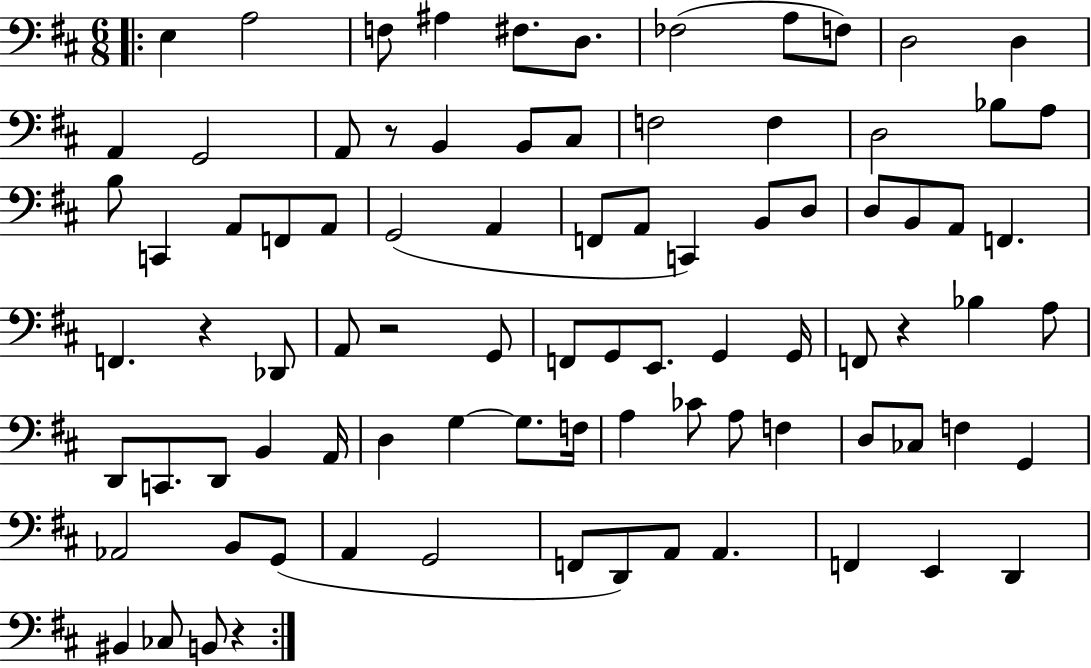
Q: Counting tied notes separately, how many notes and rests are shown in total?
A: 87